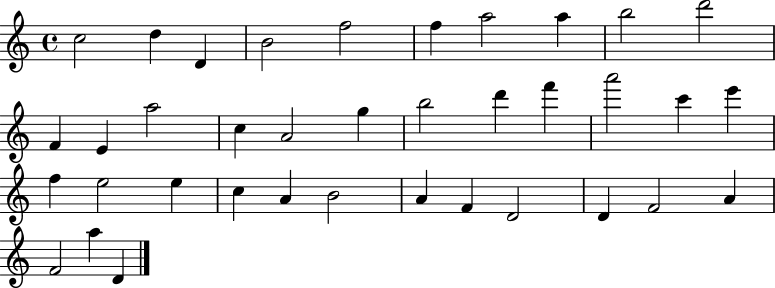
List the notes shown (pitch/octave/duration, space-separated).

C5/h D5/q D4/q B4/h F5/h F5/q A5/h A5/q B5/h D6/h F4/q E4/q A5/h C5/q A4/h G5/q B5/h D6/q F6/q A6/h C6/q E6/q F5/q E5/h E5/q C5/q A4/q B4/h A4/q F4/q D4/h D4/q F4/h A4/q F4/h A5/q D4/q